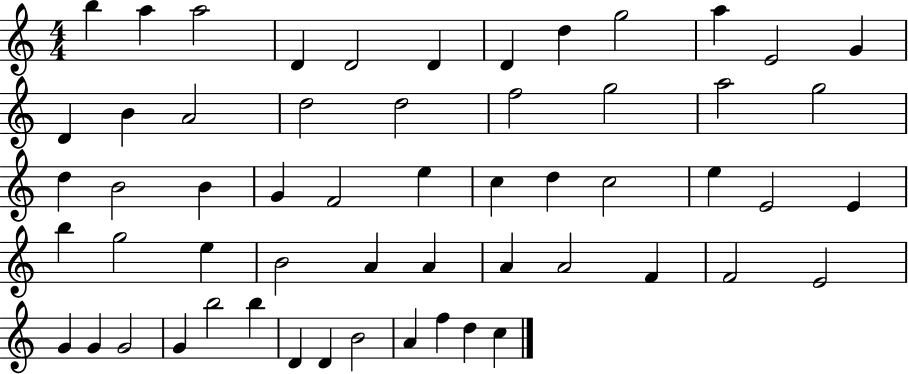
{
  \clef treble
  \numericTimeSignature
  \time 4/4
  \key c \major
  b''4 a''4 a''2 | d'4 d'2 d'4 | d'4 d''4 g''2 | a''4 e'2 g'4 | \break d'4 b'4 a'2 | d''2 d''2 | f''2 g''2 | a''2 g''2 | \break d''4 b'2 b'4 | g'4 f'2 e''4 | c''4 d''4 c''2 | e''4 e'2 e'4 | \break b''4 g''2 e''4 | b'2 a'4 a'4 | a'4 a'2 f'4 | f'2 e'2 | \break g'4 g'4 g'2 | g'4 b''2 b''4 | d'4 d'4 b'2 | a'4 f''4 d''4 c''4 | \break \bar "|."
}